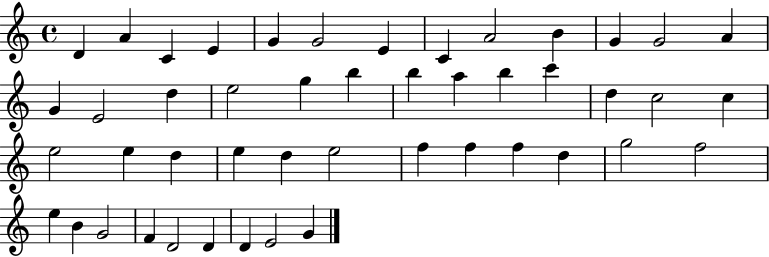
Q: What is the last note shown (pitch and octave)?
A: G4